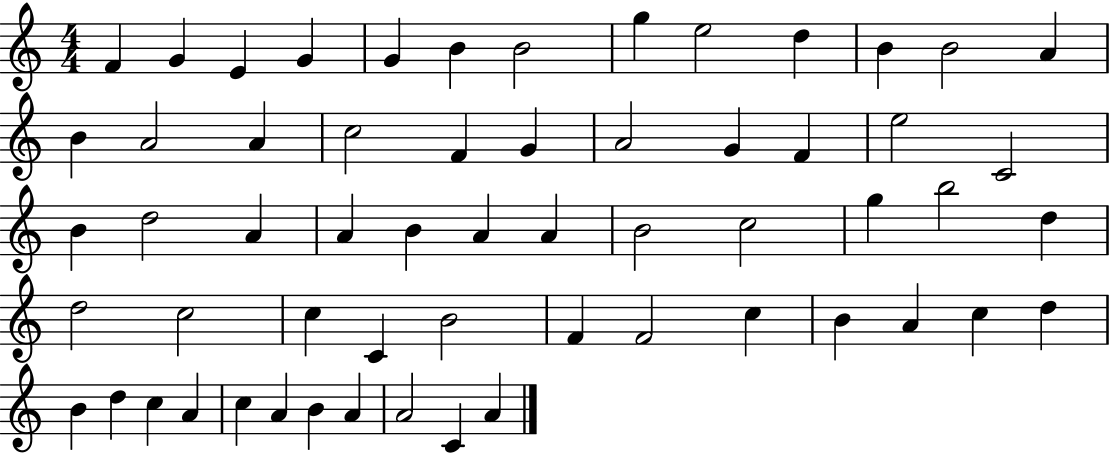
F4/q G4/q E4/q G4/q G4/q B4/q B4/h G5/q E5/h D5/q B4/q B4/h A4/q B4/q A4/h A4/q C5/h F4/q G4/q A4/h G4/q F4/q E5/h C4/h B4/q D5/h A4/q A4/q B4/q A4/q A4/q B4/h C5/h G5/q B5/h D5/q D5/h C5/h C5/q C4/q B4/h F4/q F4/h C5/q B4/q A4/q C5/q D5/q B4/q D5/q C5/q A4/q C5/q A4/q B4/q A4/q A4/h C4/q A4/q